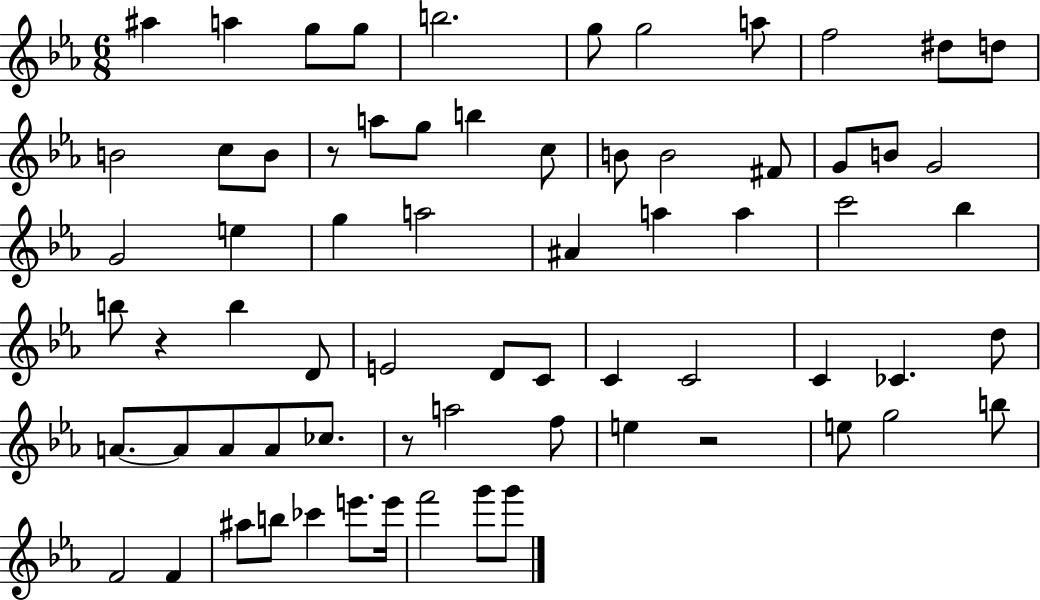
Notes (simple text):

A#5/q A5/q G5/e G5/e B5/h. G5/e G5/h A5/e F5/h D#5/e D5/e B4/h C5/e B4/e R/e A5/e G5/e B5/q C5/e B4/e B4/h F#4/e G4/e B4/e G4/h G4/h E5/q G5/q A5/h A#4/q A5/q A5/q C6/h Bb5/q B5/e R/q B5/q D4/e E4/h D4/e C4/e C4/q C4/h C4/q Cb4/q. D5/e A4/e. A4/e A4/e A4/e Cb5/e. R/e A5/h F5/e E5/q R/h E5/e G5/h B5/e F4/h F4/q A#5/e B5/e Cb6/q E6/e. E6/s F6/h G6/e G6/e